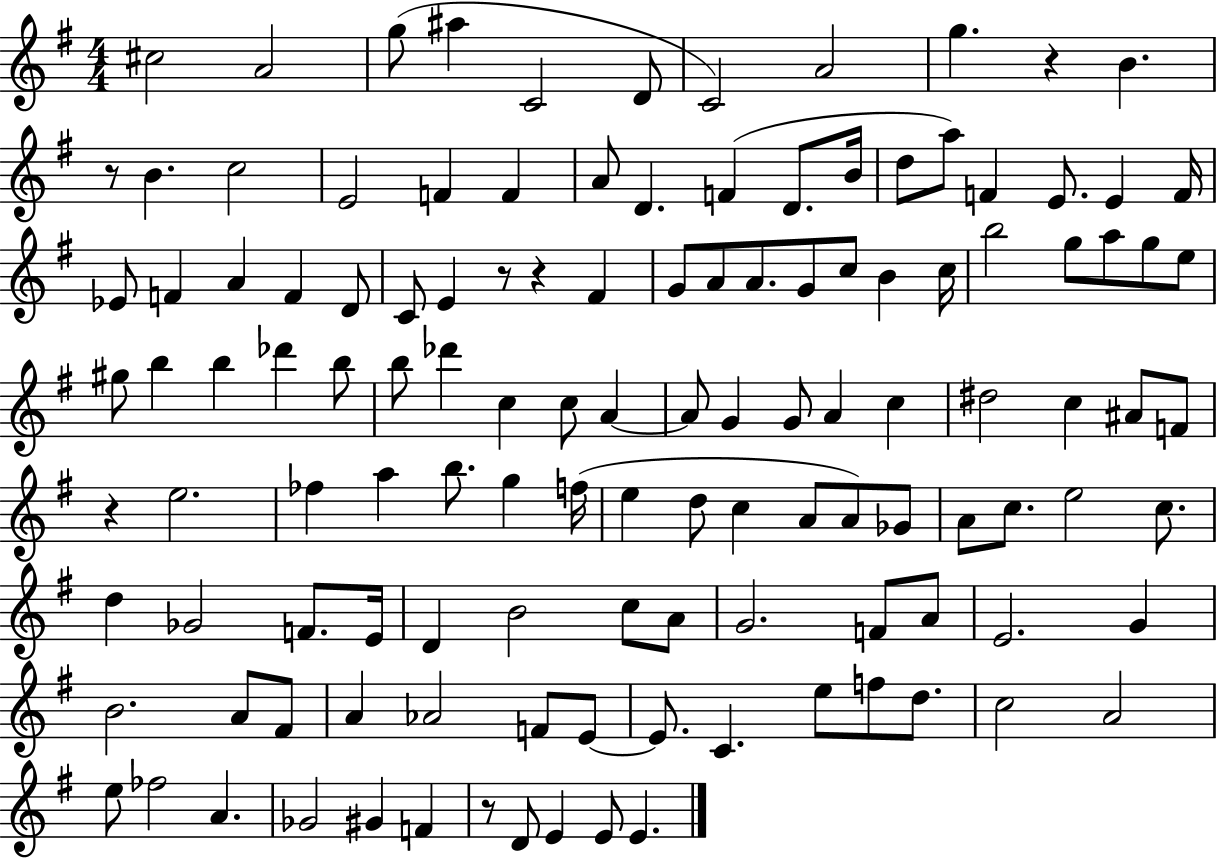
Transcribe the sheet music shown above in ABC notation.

X:1
T:
M:4/4
L:1/8
K:G
^c4 A4 | (g ^a2 C4 D | C4) A4 | g3 z2 B3 |
z B3 c4 | E4 =F2 =F2 | A D3 (=F2 D3/2 B/2 | d a) =F2 E3/2 E2 =F/2 |
_E =F2 A2 =F2 D | C E2 z z2 F2 | G A A3/2 G c B2 c/2 | b4 g a g e |
^g b2 b2 _d'2 b | b _d'2 c2 c A2- | A G2 G A2 c2 | ^d4 c2 ^A =F |
z2 e6 | _f2 a2 b3/2 g2 (=f/2 | e2 d c2 A A) _G | A c3/2 e4 c3/2 |
d2 _G4 =F3/2 E/2 | D2 B4 c A | G6 =F A | E6 G2 |
B6 A F | A2 _A4 =F E- | E3/2 C3 e =f d3/2 | c4 A4 |
e _f4 A3 | _G4 ^G2 =F2 | z D E2 E E3 |]